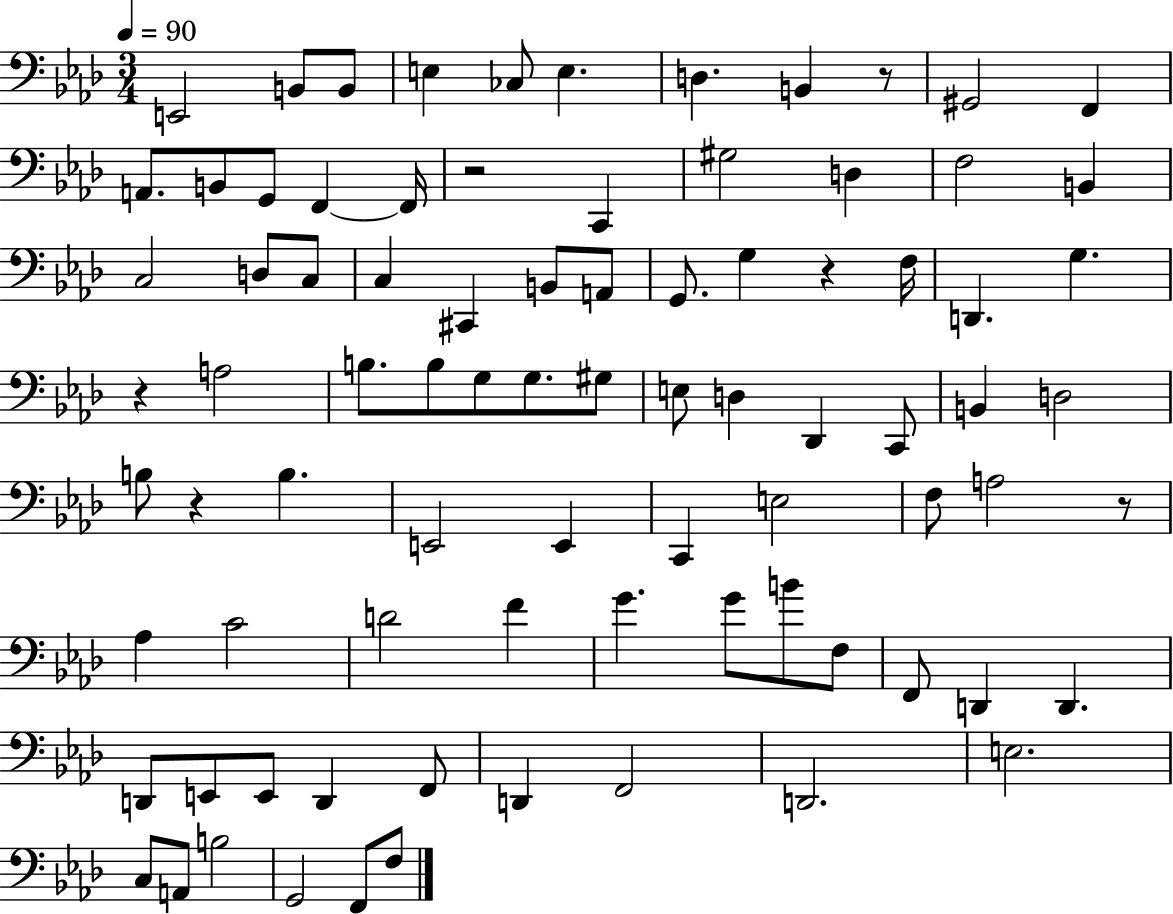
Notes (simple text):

E2/h B2/e B2/e E3/q Cb3/e E3/q. D3/q. B2/q R/e G#2/h F2/q A2/e. B2/e G2/e F2/q F2/s R/h C2/q G#3/h D3/q F3/h B2/q C3/h D3/e C3/e C3/q C#2/q B2/e A2/e G2/e. G3/q R/q F3/s D2/q. G3/q. R/q A3/h B3/e. B3/e G3/e G3/e. G#3/e E3/e D3/q Db2/q C2/e B2/q D3/h B3/e R/q B3/q. E2/h E2/q C2/q E3/h F3/e A3/h R/e Ab3/q C4/h D4/h F4/q G4/q. G4/e B4/e F3/e F2/e D2/q D2/q. D2/e E2/e E2/e D2/q F2/e D2/q F2/h D2/h. E3/h. C3/e A2/e B3/h G2/h F2/e F3/e